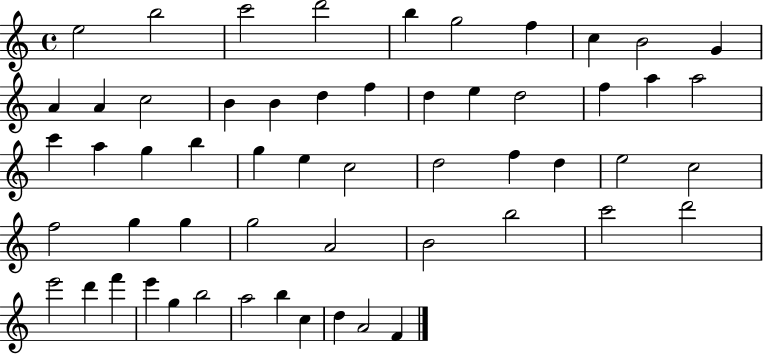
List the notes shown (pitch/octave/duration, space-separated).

E5/h B5/h C6/h D6/h B5/q G5/h F5/q C5/q B4/h G4/q A4/q A4/q C5/h B4/q B4/q D5/q F5/q D5/q E5/q D5/h F5/q A5/q A5/h C6/q A5/q G5/q B5/q G5/q E5/q C5/h D5/h F5/q D5/q E5/h C5/h F5/h G5/q G5/q G5/h A4/h B4/h B5/h C6/h D6/h E6/h D6/q F6/q E6/q G5/q B5/h A5/h B5/q C5/q D5/q A4/h F4/q